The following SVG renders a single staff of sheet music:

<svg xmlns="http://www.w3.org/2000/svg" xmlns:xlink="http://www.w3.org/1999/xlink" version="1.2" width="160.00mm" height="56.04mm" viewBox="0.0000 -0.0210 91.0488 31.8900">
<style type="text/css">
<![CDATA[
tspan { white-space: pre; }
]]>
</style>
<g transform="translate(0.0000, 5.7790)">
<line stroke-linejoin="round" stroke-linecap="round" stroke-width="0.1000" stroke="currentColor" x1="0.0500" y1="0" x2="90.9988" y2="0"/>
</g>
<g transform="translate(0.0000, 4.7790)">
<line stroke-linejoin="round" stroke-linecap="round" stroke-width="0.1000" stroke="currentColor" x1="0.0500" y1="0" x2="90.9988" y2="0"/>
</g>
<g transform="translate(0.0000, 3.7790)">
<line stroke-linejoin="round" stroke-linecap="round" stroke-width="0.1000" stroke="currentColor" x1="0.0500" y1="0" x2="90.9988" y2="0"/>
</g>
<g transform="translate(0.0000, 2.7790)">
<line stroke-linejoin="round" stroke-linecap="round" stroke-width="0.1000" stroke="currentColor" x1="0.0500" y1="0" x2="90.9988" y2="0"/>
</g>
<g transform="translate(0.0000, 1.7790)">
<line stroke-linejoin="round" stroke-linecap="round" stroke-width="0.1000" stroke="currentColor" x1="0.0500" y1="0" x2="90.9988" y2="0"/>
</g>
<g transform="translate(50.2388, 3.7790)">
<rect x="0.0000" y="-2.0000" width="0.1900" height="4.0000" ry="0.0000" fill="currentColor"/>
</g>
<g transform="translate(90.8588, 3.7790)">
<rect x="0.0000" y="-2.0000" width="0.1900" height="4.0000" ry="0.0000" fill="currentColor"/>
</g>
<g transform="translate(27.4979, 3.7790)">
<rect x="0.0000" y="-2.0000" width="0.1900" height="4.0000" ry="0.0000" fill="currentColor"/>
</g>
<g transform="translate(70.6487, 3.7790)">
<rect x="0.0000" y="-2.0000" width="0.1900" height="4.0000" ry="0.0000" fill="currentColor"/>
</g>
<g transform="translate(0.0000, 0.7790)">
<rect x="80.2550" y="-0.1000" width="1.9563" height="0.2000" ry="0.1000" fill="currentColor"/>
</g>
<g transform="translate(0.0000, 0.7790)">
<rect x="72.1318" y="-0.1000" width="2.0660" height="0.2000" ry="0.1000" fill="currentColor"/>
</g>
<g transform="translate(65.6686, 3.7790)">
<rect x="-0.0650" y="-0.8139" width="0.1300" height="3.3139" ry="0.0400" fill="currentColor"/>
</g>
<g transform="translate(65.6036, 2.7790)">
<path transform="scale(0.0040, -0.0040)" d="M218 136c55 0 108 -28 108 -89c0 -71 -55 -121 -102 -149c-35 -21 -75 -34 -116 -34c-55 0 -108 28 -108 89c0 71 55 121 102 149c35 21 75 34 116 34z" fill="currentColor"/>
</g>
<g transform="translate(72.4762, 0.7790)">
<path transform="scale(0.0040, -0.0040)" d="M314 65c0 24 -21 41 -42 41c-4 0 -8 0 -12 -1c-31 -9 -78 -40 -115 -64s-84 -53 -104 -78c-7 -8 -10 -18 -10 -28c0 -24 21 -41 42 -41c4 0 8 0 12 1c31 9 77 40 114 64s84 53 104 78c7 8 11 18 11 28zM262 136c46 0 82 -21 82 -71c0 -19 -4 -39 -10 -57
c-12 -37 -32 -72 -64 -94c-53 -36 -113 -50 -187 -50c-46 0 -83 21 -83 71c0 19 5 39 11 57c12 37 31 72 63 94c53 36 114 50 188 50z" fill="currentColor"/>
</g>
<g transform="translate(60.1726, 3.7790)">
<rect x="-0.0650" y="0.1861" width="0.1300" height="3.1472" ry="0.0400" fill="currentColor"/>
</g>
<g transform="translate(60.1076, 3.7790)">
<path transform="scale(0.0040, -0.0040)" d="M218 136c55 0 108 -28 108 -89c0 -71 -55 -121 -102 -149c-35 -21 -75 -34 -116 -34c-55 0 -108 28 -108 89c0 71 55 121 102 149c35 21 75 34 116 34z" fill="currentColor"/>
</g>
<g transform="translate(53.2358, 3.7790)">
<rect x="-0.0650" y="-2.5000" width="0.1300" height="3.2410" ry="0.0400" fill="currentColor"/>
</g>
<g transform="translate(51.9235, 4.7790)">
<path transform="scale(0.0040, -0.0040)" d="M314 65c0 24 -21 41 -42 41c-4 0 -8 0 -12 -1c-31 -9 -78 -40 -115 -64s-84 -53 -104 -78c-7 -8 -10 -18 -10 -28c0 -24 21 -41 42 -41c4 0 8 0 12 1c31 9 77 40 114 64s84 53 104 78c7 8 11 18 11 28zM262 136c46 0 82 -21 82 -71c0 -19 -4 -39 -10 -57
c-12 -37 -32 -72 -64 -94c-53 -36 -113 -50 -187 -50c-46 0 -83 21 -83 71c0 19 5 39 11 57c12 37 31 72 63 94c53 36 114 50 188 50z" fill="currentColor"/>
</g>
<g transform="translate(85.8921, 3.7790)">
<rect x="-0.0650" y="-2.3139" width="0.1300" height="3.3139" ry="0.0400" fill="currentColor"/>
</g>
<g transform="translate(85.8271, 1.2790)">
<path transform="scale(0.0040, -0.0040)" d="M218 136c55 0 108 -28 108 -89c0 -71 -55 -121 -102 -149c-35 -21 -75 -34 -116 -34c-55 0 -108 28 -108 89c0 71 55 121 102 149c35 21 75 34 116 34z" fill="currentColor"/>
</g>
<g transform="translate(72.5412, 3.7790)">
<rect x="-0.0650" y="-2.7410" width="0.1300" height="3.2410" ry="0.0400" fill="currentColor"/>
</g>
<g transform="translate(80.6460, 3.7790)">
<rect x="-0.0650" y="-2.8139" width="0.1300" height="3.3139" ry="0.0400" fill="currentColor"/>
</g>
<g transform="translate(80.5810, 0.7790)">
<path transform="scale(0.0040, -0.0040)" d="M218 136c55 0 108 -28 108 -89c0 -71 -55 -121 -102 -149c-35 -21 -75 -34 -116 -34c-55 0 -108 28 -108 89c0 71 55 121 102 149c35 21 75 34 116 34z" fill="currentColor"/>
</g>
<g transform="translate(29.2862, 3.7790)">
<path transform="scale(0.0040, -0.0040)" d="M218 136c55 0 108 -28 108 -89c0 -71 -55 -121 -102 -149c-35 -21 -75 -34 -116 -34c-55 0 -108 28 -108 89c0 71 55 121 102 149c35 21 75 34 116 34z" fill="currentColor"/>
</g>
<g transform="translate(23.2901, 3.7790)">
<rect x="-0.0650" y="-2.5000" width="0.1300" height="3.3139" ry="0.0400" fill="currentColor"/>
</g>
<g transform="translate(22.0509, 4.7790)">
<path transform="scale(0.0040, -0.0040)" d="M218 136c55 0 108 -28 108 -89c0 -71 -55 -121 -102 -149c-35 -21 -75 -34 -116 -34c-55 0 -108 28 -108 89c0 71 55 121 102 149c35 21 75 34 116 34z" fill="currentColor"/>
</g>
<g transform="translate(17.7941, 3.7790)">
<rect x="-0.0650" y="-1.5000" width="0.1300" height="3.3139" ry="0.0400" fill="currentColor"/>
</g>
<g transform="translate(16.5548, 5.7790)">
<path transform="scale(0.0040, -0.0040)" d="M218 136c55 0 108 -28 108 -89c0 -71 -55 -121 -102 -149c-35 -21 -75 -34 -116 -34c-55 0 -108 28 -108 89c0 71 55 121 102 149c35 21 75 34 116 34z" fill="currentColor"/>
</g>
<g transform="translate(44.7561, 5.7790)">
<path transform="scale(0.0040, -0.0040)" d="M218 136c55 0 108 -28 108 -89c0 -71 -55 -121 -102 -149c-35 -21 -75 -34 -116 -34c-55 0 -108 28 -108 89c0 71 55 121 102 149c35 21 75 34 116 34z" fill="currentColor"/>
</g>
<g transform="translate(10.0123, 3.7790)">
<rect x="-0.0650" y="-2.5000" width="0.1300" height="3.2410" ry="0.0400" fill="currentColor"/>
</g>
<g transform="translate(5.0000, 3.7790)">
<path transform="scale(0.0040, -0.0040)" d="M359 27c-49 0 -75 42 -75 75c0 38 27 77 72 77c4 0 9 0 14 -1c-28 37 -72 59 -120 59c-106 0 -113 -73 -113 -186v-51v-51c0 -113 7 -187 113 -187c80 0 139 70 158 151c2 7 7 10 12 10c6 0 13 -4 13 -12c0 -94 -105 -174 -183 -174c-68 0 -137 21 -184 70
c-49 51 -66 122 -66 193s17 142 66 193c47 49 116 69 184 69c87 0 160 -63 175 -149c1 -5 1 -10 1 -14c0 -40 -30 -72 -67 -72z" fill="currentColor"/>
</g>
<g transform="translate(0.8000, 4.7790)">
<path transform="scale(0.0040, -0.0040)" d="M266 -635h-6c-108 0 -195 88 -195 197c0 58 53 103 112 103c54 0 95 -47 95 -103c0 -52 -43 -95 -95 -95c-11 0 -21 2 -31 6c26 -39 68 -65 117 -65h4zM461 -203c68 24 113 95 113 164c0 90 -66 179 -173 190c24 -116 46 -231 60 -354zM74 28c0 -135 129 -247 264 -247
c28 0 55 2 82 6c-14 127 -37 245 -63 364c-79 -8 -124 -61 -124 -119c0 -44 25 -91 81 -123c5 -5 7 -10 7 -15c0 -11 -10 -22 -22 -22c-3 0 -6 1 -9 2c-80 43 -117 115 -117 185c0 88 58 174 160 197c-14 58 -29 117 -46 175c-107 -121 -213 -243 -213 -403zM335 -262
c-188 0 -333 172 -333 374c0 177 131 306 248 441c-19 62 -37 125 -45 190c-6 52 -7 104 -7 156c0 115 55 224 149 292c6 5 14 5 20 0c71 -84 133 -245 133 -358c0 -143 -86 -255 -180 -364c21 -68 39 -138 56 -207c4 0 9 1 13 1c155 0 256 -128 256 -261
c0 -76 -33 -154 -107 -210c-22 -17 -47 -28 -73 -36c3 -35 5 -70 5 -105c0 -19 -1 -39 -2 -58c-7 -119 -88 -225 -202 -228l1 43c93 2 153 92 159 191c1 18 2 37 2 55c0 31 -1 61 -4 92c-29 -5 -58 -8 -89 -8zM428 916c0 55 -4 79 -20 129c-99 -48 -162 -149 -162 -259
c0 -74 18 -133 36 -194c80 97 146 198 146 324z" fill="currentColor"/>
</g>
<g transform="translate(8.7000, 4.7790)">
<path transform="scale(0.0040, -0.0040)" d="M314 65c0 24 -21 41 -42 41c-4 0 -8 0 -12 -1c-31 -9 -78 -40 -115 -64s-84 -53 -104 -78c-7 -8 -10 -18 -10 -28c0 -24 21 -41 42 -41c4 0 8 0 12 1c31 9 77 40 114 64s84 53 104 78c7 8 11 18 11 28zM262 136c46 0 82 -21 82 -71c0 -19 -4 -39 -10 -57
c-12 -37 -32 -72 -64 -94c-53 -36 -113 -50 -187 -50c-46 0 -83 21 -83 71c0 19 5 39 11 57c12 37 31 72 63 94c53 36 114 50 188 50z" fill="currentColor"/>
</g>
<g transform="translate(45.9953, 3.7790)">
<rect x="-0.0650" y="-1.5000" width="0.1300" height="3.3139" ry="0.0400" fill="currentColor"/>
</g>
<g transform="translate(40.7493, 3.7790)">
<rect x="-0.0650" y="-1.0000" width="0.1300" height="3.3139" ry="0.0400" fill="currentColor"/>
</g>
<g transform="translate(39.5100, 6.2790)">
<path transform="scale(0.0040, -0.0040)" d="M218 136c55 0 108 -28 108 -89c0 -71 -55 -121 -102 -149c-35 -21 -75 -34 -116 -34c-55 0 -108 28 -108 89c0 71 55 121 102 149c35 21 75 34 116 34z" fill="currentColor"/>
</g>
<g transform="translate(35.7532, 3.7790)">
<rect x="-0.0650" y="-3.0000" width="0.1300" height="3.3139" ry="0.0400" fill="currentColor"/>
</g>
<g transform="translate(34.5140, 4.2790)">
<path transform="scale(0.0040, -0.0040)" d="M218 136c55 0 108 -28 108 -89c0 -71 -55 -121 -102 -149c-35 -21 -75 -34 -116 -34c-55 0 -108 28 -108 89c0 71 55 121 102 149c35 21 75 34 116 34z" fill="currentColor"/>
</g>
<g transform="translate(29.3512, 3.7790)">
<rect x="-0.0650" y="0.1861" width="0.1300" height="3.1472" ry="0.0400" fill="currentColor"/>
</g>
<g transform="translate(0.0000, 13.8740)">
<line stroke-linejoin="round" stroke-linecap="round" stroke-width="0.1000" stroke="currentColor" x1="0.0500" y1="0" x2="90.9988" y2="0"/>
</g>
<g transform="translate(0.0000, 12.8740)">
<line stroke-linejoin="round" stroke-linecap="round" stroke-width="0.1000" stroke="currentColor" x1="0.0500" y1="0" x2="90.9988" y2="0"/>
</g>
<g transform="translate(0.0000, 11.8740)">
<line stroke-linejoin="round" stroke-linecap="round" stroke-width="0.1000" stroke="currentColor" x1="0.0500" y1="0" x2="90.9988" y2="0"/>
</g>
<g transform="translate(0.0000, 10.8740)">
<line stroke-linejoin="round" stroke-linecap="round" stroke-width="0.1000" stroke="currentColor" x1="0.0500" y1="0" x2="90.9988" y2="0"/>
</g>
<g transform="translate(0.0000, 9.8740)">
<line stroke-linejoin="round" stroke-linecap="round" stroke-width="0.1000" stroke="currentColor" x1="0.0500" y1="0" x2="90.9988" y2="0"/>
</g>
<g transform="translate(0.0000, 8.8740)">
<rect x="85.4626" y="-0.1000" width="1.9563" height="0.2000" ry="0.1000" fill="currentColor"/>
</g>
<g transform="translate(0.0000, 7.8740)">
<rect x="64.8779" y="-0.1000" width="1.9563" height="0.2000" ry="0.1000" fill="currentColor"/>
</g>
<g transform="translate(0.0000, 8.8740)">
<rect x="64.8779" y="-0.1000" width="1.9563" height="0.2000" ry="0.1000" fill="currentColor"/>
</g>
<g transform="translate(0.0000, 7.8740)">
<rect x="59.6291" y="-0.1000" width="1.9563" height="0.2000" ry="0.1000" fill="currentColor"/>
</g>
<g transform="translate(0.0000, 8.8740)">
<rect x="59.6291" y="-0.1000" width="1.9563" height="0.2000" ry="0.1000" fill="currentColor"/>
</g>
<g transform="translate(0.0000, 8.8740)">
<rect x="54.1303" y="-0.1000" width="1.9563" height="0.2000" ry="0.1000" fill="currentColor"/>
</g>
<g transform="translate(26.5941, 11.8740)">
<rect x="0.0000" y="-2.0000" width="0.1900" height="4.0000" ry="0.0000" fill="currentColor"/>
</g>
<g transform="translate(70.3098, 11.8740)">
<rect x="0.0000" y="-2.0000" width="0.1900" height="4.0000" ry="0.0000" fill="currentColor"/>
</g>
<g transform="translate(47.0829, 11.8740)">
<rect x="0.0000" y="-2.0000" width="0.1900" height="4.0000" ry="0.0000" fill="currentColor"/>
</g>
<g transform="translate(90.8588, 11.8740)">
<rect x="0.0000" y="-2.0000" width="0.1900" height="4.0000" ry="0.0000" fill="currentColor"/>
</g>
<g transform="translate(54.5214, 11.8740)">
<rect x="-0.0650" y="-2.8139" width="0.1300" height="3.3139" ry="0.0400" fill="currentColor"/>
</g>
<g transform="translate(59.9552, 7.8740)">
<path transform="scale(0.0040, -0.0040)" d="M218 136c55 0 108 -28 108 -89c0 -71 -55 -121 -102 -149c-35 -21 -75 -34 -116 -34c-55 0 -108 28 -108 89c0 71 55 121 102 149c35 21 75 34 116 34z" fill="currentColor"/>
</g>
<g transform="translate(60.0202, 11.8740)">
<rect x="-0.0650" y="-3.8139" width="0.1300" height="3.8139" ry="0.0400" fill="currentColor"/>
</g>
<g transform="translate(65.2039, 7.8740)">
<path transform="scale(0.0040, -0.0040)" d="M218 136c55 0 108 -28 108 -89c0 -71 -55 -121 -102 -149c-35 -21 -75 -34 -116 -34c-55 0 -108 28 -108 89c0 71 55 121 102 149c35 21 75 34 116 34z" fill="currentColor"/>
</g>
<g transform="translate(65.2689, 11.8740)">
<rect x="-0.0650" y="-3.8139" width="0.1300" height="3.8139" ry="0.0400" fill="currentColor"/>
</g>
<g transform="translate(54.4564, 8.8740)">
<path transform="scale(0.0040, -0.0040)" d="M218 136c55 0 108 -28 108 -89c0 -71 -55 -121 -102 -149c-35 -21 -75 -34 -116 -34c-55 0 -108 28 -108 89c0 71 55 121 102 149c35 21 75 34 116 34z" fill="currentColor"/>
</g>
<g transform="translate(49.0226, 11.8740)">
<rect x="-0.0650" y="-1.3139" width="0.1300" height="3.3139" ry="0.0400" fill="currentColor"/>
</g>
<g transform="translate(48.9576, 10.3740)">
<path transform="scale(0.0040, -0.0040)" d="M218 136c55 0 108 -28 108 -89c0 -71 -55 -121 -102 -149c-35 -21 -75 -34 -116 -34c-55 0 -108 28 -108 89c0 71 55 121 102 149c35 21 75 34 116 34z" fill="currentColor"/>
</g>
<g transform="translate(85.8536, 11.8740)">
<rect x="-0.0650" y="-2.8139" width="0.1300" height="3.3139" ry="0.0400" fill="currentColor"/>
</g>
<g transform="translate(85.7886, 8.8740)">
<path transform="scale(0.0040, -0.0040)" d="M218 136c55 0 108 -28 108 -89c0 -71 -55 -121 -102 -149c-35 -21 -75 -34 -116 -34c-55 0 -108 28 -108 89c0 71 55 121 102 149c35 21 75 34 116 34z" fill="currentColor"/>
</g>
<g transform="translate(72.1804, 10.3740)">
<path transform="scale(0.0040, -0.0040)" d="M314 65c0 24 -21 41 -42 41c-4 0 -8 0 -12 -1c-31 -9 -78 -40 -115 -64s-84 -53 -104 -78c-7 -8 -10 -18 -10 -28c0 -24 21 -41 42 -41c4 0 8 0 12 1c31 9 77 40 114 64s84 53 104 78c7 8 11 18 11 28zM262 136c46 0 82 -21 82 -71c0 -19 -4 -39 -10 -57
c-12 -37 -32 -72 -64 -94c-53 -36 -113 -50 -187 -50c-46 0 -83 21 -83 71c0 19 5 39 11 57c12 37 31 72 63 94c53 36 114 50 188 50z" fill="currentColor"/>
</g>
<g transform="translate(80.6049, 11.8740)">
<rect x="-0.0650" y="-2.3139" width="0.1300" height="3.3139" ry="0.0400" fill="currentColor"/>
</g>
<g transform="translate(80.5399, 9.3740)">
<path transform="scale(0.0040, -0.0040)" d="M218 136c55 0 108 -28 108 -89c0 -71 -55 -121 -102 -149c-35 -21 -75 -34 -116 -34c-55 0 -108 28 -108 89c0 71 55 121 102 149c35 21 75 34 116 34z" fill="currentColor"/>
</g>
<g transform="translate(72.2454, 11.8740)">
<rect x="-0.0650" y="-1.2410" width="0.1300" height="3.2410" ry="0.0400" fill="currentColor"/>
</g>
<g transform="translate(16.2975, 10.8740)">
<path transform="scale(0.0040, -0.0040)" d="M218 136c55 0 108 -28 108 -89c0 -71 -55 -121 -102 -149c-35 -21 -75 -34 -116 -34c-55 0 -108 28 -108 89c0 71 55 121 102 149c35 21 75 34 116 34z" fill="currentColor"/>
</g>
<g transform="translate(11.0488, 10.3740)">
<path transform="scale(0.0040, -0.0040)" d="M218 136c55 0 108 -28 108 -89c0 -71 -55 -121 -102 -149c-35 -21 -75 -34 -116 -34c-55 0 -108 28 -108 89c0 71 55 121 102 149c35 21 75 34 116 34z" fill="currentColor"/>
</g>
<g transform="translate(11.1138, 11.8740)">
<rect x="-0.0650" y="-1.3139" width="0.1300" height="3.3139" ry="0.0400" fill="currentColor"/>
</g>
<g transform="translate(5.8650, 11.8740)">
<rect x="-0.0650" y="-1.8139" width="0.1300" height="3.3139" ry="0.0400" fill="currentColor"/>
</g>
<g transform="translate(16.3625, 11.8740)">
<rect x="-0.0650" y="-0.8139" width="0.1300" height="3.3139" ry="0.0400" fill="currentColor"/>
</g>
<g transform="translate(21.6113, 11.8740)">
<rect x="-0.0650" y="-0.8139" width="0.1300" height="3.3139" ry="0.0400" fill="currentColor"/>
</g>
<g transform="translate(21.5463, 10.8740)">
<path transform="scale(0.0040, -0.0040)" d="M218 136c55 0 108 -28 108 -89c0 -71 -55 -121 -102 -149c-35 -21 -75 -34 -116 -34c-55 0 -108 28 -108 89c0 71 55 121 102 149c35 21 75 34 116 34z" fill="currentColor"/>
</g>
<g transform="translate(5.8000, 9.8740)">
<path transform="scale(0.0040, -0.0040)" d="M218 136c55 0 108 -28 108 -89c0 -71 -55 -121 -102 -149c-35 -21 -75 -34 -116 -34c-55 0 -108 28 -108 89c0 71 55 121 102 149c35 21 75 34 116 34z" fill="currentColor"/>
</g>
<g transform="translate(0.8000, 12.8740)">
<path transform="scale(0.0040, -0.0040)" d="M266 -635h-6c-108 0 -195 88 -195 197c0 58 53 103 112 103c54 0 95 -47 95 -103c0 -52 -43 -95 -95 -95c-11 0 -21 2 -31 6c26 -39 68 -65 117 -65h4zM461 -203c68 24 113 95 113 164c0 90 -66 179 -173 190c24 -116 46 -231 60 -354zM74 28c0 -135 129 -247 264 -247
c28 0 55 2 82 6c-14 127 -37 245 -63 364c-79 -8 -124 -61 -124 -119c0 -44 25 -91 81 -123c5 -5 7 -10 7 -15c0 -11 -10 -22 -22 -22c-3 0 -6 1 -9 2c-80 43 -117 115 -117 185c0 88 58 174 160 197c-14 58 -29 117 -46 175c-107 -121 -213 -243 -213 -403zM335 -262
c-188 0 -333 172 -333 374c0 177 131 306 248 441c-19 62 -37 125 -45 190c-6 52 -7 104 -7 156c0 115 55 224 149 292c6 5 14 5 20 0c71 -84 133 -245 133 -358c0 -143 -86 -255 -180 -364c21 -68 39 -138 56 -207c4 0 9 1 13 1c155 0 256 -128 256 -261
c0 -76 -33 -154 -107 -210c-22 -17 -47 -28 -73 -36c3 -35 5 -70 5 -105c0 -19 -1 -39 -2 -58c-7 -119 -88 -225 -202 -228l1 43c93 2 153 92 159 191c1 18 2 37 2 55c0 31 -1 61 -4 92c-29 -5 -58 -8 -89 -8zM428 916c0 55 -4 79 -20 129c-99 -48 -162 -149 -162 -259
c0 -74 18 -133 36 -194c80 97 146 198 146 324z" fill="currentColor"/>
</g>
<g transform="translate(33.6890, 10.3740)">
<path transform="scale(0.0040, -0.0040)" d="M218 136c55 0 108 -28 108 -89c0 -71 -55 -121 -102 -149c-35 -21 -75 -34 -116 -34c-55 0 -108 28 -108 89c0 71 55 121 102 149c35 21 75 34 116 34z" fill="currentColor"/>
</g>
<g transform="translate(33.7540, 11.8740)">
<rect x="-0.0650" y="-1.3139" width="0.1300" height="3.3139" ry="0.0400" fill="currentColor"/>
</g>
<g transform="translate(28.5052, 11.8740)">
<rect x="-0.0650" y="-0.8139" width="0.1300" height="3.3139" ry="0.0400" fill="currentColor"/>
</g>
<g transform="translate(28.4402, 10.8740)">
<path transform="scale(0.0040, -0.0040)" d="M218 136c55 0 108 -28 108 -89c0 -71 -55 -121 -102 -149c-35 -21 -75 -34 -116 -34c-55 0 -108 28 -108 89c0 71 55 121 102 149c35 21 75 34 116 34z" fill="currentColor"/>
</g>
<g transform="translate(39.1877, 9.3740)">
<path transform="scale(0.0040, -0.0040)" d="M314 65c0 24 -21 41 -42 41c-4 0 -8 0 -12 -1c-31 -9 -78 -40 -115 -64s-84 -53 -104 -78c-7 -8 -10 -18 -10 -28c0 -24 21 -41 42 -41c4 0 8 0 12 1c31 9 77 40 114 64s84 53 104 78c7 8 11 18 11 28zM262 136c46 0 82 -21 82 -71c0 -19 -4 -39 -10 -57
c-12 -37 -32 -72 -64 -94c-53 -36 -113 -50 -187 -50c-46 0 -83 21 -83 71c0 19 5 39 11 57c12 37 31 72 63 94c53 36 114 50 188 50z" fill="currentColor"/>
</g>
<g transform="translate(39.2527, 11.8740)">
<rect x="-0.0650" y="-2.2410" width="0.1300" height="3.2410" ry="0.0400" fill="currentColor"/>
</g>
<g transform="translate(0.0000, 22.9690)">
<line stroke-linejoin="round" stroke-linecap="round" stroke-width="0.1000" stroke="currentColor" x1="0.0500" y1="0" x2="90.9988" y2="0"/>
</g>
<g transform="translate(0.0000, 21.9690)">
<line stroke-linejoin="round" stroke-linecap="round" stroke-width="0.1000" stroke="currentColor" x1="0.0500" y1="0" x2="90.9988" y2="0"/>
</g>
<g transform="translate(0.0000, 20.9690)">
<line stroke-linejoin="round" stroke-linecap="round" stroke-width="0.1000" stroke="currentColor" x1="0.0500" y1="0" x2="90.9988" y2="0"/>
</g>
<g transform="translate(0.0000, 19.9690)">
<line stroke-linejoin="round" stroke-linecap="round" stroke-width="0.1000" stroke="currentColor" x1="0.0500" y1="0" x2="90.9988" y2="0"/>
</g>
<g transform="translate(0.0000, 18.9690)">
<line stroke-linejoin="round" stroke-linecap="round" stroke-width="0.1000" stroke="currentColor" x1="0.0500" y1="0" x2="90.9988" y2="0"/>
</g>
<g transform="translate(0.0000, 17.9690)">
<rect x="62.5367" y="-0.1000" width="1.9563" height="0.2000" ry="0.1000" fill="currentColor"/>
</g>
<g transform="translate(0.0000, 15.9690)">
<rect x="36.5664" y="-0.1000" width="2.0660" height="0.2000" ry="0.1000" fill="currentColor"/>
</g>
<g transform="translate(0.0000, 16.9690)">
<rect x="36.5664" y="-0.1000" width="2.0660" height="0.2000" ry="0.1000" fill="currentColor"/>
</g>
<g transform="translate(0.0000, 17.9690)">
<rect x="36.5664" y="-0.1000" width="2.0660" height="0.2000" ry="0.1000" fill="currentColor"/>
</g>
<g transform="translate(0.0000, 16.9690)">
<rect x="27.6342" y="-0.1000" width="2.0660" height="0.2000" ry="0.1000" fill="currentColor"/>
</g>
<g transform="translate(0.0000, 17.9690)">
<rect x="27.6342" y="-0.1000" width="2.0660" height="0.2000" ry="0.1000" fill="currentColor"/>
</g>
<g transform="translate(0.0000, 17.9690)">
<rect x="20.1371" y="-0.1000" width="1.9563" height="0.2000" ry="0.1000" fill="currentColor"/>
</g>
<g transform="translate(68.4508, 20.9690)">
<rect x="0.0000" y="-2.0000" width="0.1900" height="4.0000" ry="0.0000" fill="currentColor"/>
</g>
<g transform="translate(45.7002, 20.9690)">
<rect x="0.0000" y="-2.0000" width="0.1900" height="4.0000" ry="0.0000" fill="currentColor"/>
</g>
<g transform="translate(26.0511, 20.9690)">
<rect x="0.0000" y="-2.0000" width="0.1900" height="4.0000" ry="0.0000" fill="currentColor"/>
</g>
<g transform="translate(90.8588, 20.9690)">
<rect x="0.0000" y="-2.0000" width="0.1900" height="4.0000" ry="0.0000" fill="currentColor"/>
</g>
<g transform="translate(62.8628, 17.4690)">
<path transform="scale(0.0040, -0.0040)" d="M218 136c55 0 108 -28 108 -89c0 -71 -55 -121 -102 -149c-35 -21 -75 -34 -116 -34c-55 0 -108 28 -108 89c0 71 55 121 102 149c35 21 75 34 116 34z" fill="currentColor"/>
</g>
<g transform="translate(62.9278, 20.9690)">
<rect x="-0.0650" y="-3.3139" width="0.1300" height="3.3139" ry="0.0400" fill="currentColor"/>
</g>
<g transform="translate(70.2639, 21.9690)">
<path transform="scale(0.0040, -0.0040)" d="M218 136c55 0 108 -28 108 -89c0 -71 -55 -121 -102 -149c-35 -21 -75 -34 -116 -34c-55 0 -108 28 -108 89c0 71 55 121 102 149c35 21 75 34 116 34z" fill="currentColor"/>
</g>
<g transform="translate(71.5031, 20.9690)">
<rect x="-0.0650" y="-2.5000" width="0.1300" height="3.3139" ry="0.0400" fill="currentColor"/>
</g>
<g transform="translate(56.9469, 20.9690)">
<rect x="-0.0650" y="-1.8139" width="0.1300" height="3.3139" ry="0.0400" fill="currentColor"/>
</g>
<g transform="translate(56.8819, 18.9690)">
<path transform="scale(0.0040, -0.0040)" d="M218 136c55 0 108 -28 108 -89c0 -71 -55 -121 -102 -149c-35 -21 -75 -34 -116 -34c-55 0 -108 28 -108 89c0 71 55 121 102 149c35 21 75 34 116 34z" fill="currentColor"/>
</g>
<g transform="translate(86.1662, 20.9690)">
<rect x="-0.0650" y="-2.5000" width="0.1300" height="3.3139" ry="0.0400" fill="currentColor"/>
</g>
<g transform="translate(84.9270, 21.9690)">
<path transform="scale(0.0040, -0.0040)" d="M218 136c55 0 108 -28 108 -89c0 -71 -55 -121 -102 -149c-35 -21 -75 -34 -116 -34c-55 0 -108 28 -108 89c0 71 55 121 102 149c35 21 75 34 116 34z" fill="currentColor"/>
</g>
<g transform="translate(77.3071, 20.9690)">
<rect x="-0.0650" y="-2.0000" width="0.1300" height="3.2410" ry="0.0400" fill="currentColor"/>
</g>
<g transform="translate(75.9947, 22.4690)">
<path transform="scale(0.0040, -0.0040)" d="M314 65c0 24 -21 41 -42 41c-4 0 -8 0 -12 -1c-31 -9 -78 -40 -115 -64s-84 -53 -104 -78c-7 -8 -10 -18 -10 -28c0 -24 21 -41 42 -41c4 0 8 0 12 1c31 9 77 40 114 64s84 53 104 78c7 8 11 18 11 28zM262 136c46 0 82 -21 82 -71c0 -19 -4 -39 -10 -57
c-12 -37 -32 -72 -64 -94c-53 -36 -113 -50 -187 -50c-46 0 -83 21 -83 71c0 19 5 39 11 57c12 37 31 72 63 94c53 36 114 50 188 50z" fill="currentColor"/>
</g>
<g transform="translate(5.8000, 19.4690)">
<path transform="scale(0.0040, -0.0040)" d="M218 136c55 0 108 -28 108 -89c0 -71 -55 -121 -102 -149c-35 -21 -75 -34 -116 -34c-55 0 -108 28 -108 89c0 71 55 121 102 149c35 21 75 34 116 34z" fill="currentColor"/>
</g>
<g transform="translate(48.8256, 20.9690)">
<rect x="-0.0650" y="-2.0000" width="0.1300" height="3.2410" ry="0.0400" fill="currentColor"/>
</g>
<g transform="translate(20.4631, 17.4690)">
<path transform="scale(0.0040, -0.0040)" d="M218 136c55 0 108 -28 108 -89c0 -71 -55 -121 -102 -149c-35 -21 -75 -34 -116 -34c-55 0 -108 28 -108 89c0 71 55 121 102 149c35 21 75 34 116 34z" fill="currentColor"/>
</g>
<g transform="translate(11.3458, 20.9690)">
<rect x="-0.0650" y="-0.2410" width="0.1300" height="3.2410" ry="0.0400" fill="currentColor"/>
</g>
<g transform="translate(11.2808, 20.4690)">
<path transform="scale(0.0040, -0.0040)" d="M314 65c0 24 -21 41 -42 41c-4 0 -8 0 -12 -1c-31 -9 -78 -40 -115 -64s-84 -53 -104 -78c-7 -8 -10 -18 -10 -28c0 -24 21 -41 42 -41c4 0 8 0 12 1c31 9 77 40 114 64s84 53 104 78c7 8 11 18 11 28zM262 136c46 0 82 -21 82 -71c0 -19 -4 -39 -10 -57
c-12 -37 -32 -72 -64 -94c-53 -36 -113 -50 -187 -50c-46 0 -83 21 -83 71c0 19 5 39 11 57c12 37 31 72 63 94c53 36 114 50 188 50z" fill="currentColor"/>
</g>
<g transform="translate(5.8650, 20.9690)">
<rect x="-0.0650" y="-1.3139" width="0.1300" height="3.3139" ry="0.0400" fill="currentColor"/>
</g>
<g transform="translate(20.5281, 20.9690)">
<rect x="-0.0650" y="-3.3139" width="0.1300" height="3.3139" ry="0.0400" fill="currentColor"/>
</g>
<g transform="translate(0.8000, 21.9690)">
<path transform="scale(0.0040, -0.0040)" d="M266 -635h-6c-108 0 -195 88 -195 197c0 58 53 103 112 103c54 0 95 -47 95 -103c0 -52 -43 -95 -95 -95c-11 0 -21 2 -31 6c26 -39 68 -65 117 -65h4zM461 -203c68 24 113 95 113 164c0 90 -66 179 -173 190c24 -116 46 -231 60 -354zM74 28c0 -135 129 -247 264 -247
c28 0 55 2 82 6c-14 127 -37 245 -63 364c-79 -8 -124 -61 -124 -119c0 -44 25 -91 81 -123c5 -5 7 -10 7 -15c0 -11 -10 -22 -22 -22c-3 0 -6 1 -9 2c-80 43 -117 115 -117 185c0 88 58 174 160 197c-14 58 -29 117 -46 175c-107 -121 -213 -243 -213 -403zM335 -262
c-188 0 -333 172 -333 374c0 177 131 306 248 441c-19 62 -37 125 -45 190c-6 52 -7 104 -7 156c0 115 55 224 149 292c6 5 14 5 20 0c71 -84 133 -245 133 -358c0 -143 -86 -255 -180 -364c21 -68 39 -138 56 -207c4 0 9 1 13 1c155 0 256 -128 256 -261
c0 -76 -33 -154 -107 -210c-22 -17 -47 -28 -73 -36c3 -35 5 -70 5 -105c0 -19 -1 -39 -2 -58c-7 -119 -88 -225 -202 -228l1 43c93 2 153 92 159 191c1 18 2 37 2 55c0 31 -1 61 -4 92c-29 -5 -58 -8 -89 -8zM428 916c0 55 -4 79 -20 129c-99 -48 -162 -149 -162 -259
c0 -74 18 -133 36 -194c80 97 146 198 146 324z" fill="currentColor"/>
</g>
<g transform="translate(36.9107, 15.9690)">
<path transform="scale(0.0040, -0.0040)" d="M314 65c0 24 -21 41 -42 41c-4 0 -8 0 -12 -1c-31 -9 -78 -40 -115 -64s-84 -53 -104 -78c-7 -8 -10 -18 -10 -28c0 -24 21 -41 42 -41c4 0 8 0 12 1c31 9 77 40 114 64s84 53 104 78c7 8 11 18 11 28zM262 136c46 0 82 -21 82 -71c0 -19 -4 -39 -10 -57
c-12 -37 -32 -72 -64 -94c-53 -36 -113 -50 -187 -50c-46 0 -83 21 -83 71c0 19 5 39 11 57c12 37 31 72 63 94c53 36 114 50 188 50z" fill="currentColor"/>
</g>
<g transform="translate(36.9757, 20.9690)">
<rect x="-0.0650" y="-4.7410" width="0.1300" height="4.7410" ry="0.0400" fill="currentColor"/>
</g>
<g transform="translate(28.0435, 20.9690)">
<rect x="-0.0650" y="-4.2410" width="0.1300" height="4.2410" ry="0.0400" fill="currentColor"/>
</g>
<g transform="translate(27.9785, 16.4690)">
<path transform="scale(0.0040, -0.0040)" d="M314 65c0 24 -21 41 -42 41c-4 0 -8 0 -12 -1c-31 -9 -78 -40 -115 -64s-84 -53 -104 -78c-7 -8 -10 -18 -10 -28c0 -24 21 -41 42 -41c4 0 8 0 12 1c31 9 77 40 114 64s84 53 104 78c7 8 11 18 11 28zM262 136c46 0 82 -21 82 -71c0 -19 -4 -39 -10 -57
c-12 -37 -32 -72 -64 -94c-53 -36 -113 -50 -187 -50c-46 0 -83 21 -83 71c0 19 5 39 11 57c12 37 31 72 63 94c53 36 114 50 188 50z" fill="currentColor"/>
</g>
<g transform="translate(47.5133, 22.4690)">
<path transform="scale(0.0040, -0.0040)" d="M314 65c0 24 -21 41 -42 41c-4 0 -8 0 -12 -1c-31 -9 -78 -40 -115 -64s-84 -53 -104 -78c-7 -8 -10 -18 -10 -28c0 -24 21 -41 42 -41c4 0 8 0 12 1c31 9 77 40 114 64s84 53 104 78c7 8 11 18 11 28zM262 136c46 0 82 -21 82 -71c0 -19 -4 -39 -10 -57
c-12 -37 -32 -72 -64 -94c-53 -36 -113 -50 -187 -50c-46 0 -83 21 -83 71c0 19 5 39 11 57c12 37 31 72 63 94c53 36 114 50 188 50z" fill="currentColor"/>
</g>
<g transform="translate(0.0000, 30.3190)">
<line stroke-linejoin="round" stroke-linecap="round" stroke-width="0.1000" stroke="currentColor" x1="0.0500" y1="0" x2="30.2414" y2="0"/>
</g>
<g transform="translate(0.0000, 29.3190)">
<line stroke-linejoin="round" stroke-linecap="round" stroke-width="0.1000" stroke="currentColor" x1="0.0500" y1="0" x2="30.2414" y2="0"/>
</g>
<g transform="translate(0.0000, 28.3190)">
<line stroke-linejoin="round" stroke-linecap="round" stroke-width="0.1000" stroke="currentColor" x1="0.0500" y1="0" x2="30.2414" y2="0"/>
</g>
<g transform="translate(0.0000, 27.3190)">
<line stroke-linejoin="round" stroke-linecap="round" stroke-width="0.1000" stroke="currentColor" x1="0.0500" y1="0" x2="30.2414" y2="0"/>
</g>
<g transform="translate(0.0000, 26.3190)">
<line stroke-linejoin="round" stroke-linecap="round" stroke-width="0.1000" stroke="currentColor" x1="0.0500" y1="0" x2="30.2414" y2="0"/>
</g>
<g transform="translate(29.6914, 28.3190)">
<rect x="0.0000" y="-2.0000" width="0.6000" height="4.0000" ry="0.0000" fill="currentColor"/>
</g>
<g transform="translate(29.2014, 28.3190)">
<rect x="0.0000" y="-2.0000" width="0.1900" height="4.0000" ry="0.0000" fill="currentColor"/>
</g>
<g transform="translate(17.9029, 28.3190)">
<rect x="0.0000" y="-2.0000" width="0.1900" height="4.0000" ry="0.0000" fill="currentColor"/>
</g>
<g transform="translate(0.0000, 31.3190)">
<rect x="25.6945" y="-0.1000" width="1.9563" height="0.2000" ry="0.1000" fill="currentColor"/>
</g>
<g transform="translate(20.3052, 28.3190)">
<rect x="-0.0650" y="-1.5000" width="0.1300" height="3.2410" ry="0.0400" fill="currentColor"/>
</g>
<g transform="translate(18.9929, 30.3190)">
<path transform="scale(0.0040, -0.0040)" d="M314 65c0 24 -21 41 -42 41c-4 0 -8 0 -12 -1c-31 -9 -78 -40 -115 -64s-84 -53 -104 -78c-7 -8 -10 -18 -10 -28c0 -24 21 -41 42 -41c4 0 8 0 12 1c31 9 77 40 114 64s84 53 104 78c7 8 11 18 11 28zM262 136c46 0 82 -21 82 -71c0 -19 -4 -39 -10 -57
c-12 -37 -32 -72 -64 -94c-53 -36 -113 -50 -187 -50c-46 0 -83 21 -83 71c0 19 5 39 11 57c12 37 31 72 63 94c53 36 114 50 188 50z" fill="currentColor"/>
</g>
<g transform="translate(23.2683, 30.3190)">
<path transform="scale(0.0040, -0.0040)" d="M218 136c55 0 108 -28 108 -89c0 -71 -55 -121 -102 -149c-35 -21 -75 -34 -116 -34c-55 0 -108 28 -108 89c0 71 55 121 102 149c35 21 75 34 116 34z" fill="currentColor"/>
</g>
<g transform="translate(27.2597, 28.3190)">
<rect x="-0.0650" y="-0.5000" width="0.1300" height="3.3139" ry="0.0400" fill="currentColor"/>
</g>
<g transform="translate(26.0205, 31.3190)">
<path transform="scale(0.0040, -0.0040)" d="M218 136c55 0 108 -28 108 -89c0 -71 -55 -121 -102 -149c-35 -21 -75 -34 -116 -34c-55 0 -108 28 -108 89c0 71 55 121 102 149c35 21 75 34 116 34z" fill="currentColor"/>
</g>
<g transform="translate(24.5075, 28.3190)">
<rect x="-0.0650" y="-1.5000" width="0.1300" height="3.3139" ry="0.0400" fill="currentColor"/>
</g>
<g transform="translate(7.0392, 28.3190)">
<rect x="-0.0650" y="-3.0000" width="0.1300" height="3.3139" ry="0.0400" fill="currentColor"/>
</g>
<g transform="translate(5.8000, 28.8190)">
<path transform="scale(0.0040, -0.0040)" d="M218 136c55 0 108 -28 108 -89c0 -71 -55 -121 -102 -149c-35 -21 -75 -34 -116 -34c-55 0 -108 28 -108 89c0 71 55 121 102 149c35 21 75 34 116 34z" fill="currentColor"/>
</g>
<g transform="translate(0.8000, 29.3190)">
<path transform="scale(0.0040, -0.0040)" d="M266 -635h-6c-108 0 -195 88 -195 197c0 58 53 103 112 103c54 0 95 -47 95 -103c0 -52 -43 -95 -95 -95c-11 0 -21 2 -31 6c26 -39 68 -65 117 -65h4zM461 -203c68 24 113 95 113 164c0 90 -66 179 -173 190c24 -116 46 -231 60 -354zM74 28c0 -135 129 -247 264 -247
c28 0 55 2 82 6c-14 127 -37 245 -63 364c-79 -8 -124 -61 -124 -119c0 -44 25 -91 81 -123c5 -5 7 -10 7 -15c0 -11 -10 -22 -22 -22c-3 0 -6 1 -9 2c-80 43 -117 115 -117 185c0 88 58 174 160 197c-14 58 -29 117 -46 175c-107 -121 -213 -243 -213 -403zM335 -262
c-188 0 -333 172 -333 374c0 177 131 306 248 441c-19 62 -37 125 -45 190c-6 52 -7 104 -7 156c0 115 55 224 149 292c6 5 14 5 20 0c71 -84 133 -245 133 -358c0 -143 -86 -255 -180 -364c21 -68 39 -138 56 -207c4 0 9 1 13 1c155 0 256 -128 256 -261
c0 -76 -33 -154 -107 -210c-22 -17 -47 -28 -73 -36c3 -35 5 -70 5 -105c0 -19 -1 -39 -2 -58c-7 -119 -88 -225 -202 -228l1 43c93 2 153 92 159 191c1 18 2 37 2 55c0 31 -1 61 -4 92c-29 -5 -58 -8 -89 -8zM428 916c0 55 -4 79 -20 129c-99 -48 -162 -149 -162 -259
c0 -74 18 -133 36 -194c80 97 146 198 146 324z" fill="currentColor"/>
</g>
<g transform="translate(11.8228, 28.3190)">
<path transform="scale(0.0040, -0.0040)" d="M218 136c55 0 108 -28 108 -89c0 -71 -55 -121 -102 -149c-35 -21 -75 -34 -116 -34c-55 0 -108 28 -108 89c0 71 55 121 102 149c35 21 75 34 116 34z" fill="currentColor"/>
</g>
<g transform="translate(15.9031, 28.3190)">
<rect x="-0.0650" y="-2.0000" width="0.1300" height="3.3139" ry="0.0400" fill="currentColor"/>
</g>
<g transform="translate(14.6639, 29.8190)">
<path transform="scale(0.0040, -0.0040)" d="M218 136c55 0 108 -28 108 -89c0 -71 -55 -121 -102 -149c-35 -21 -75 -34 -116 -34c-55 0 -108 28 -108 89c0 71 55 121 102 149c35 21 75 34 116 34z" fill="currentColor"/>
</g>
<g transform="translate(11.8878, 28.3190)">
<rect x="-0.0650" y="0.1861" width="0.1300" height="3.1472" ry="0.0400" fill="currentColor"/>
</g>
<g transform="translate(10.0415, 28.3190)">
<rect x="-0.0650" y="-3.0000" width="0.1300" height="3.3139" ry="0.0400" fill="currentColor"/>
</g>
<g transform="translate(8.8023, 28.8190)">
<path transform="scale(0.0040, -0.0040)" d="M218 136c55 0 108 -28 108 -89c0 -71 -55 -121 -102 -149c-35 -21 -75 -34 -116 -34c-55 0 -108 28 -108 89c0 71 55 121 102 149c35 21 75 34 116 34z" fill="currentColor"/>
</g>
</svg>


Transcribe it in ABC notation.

X:1
T:
M:C
L:1/8
K:C
G4 E2 G2 | B2 A2 D2 E2 | G4 B2 d2 | a4 a2 g2 |
f2 e2 d2 d2 | d2 e2 g4 | e2 a2 c'2 c'2 | e4 g2 a2 |
e2 c4 b2 | d'4 e'4 | F4 f2 b2 | G2 F4 G2 |
A2 A2 B2 F2 | E4 E2 C2 |]